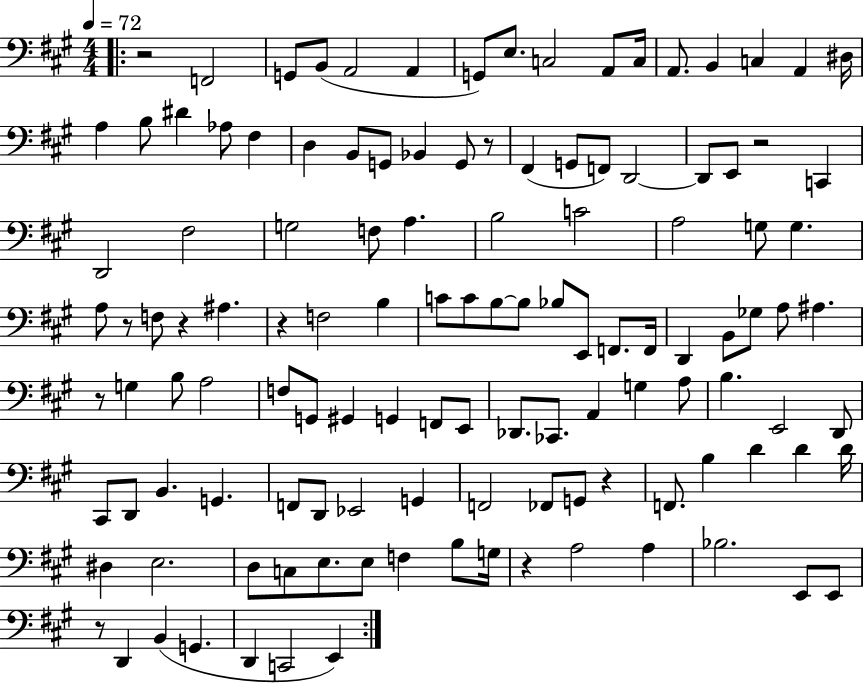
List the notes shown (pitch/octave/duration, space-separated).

R/h F2/h G2/e B2/e A2/h A2/q G2/e E3/e. C3/h A2/e C3/s A2/e. B2/q C3/q A2/q D#3/s A3/q B3/e D#4/q Ab3/e F#3/q D3/q B2/e G2/e Bb2/q G2/e R/e F#2/q G2/e F2/e D2/h D2/e E2/e R/h C2/q D2/h F#3/h G3/h F3/e A3/q. B3/h C4/h A3/h G3/e G3/q. A3/e R/e F3/e R/q A#3/q. R/q F3/h B3/q C4/e C4/e B3/e B3/e Bb3/e E2/e F2/e. F2/s D2/q B2/e Gb3/e A3/e A#3/q. R/e G3/q B3/e A3/h F3/e G2/e G#2/q G2/q F2/e E2/e Db2/e. Cb2/e. A2/q G3/q A3/e B3/q. E2/h D2/e C#2/e D2/e B2/q. G2/q. F2/e D2/e Eb2/h G2/q F2/h Fb2/e G2/e R/q F2/e. B3/q D4/q D4/q D4/s D#3/q E3/h. D3/e C3/e E3/e. E3/e F3/q B3/e G3/s R/q A3/h A3/q Bb3/h. E2/e E2/e R/e D2/q B2/q G2/q. D2/q C2/h E2/q